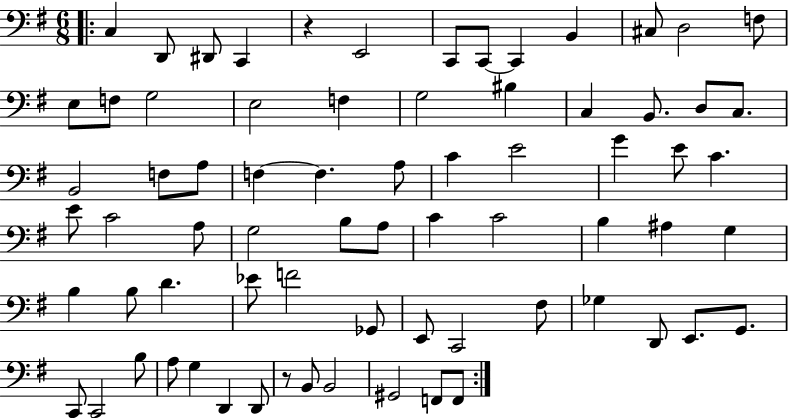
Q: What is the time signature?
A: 6/8